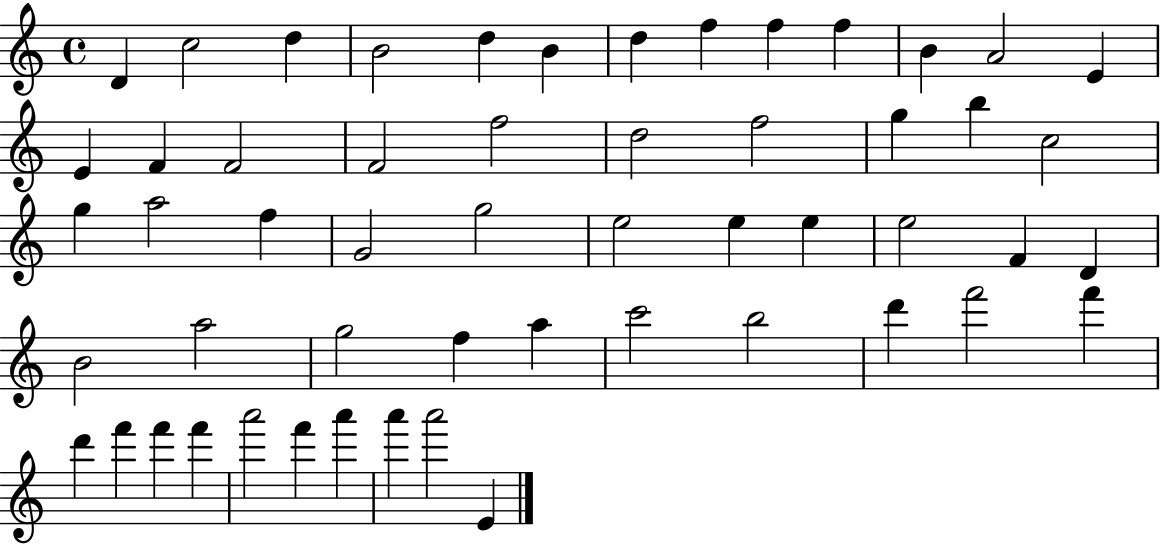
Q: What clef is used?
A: treble